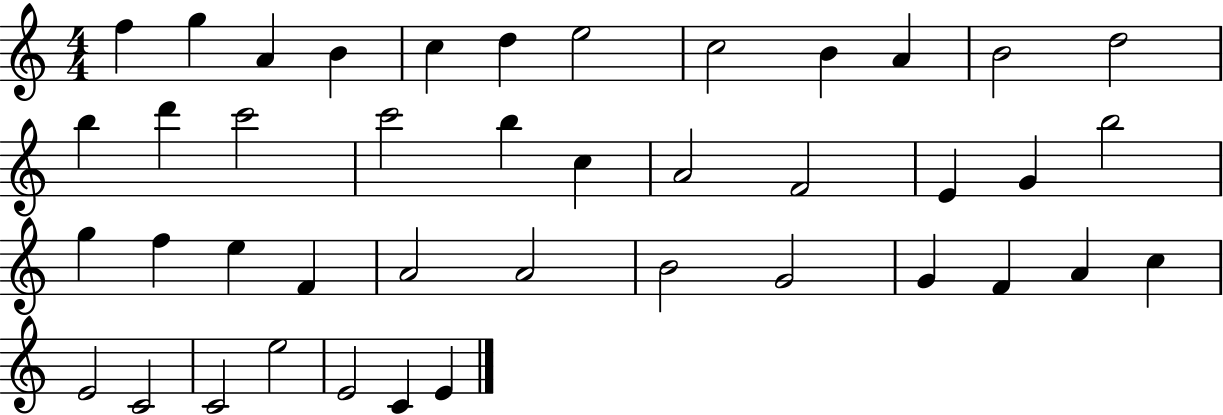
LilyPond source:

{
  \clef treble
  \numericTimeSignature
  \time 4/4
  \key c \major
  f''4 g''4 a'4 b'4 | c''4 d''4 e''2 | c''2 b'4 a'4 | b'2 d''2 | \break b''4 d'''4 c'''2 | c'''2 b''4 c''4 | a'2 f'2 | e'4 g'4 b''2 | \break g''4 f''4 e''4 f'4 | a'2 a'2 | b'2 g'2 | g'4 f'4 a'4 c''4 | \break e'2 c'2 | c'2 e''2 | e'2 c'4 e'4 | \bar "|."
}